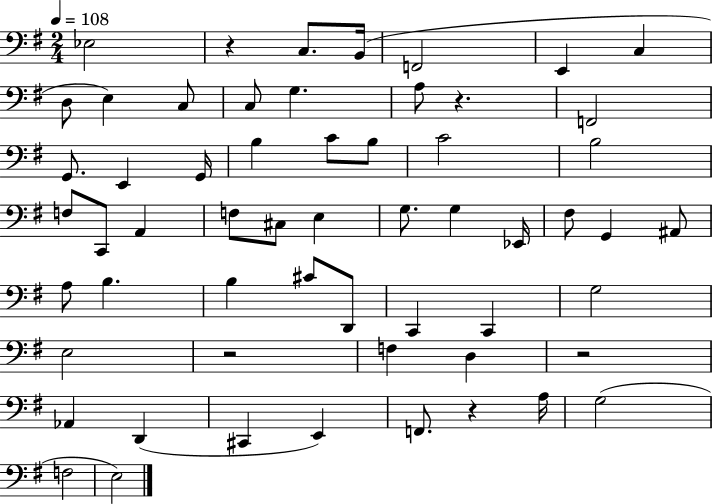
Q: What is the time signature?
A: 2/4